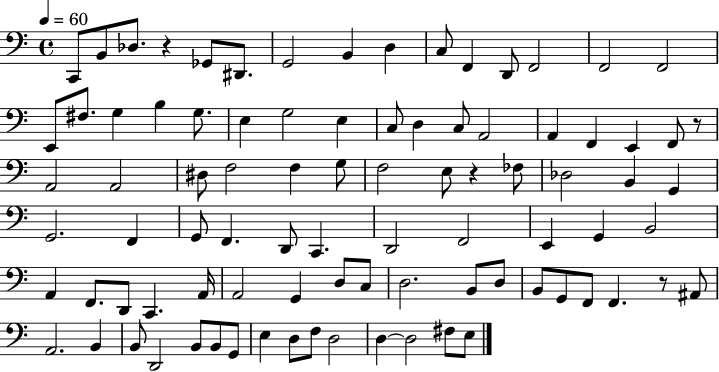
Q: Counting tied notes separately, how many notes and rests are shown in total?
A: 89